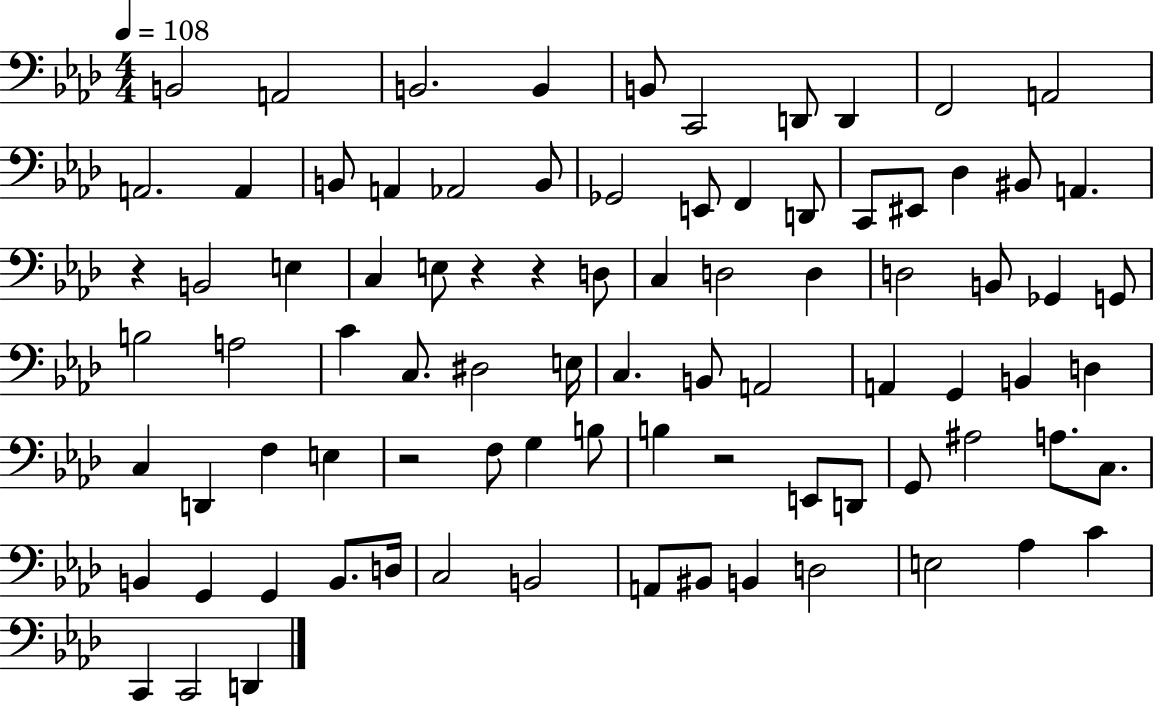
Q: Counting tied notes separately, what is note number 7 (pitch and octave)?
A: D2